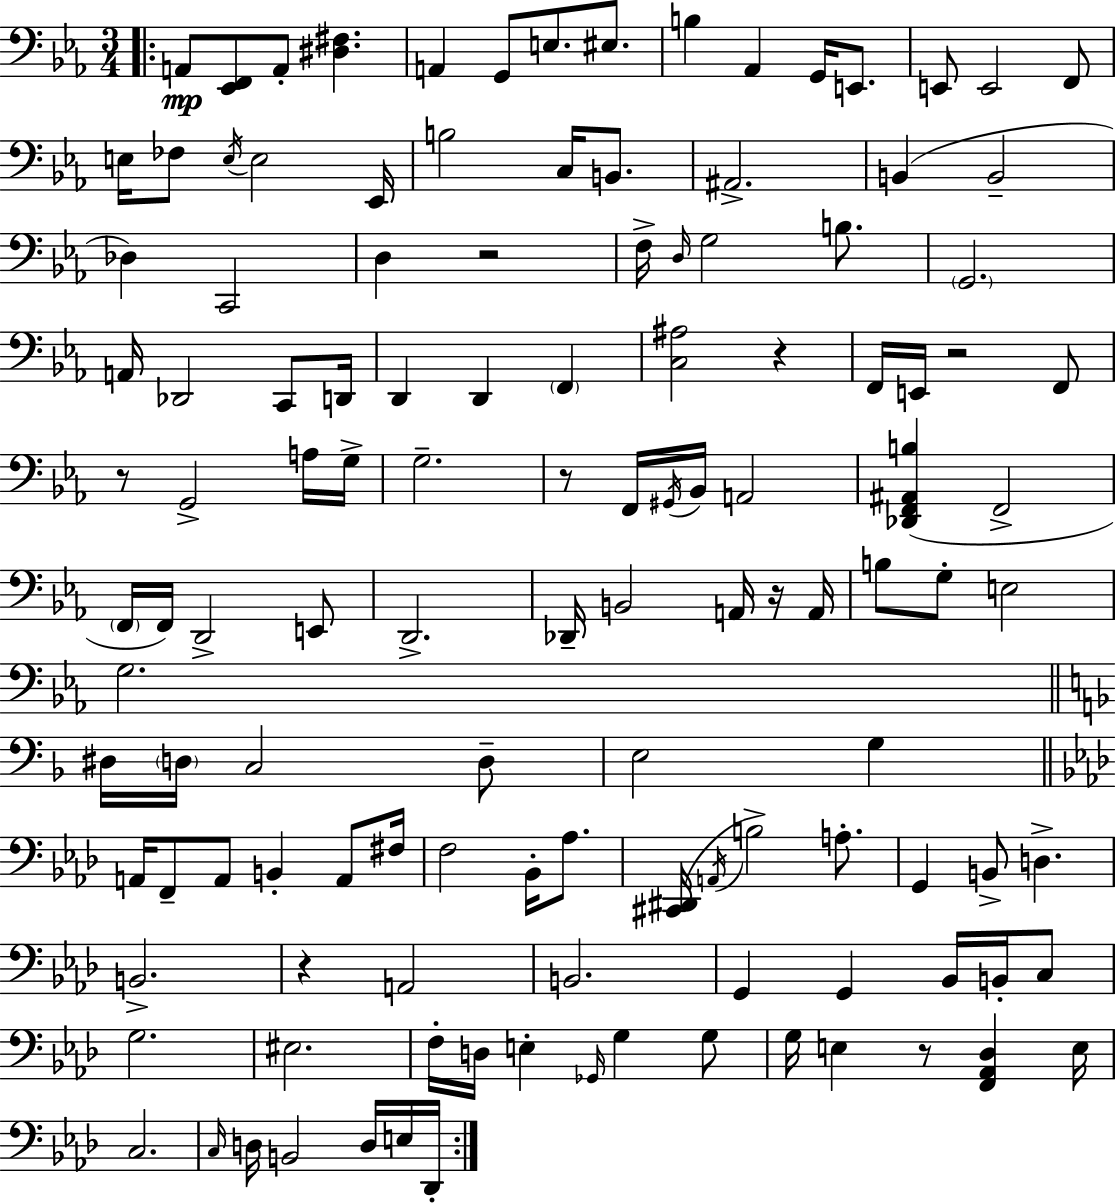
{
  \clef bass
  \numericTimeSignature
  \time 3/4
  \key ees \major
  \repeat volta 2 { \bar ".|:" a,8\mp <ees, f,>8 a,8-. <dis fis>4. | a,4 g,8 e8. eis8. | b4 aes,4 g,16 e,8. | e,8 e,2 f,8 | \break e16 fes8 \acciaccatura { e16 } e2 ees,16 | b2 c16 b,8. | ais,2.-> | b,4( b,2-- | \break des4) c,2 | d4 r2 | f16-> \grace { d16 } g2 b8. | \parenthesize g,2. | \break a,16 des,2 c,8 d,16 | d,4 d,4 \parenthesize f,4 | <c ais>2 r4 | f,16 e,16 r2 f,8 | \break r8 g,2-> a16 g16-> | g2.-- | r8 f,16 \acciaccatura { gis,16 } bes,16 a,2 | <des, f, ais, b>4( f,2-> | \break \parenthesize f,16 f,16) d,2-> e,8 | d,2.-> | des,16-- b,2 a,16 r16 a,16 | b8 g8-. e2 | \break g2. | \bar "||" \break \key f \major dis16 \parenthesize d16 c2 d8-- | e2 g4 | \bar "||" \break \key f \minor a,16 f,8-- a,8 b,4-. a,8 fis16 | f2 bes,16-. aes8. | <cis, dis,>16( \acciaccatura { a,16 } b2->) a8.-. | g,4 b,8-> d4.-> | \break b,2.-> | r4 a,2 | b,2. | g,4 g,4 bes,16 b,16-. c8 | \break g2. | eis2. | f16-. d16 e4-. \grace { ges,16 } g4 g8 | g16 e4 r8 <f, aes, des>4 e16 | \break c2. | \grace { c16 } d16 b,2 d16 e16 des,16-. | }
}